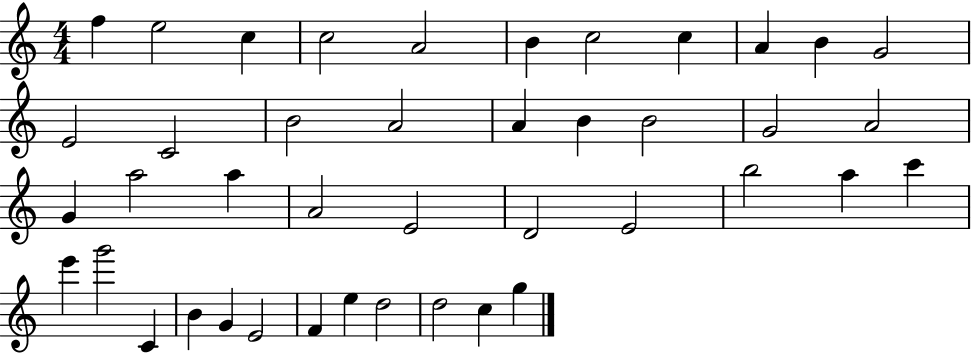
X:1
T:
M:4/4
L:1/8
K:C
f2 e4 c2 | c4 A4 | B2 c4 c2 | A2 B2 G4 |
E4 C4 | B4 A4 | A2 B2 B4 | G4 A4 |
G2 a4 a2 | A4 E4 | D4 E4 | b4 a2 c'2 |
e'2 g'4 C2 | B2 G2 E4 | F2 e2 d4 | d4 c2 g2 |]